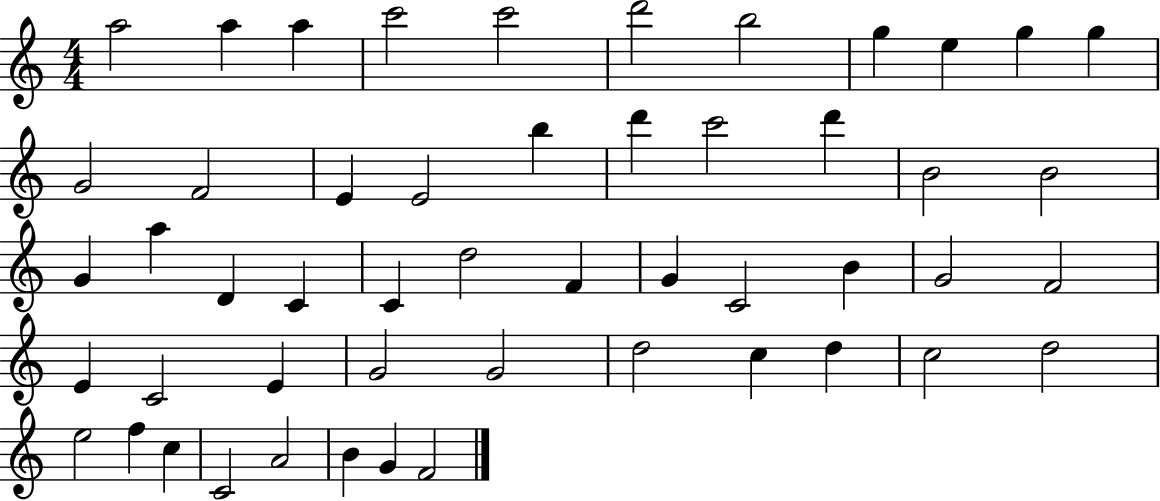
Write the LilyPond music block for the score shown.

{
  \clef treble
  \numericTimeSignature
  \time 4/4
  \key c \major
  a''2 a''4 a''4 | c'''2 c'''2 | d'''2 b''2 | g''4 e''4 g''4 g''4 | \break g'2 f'2 | e'4 e'2 b''4 | d'''4 c'''2 d'''4 | b'2 b'2 | \break g'4 a''4 d'4 c'4 | c'4 d''2 f'4 | g'4 c'2 b'4 | g'2 f'2 | \break e'4 c'2 e'4 | g'2 g'2 | d''2 c''4 d''4 | c''2 d''2 | \break e''2 f''4 c''4 | c'2 a'2 | b'4 g'4 f'2 | \bar "|."
}